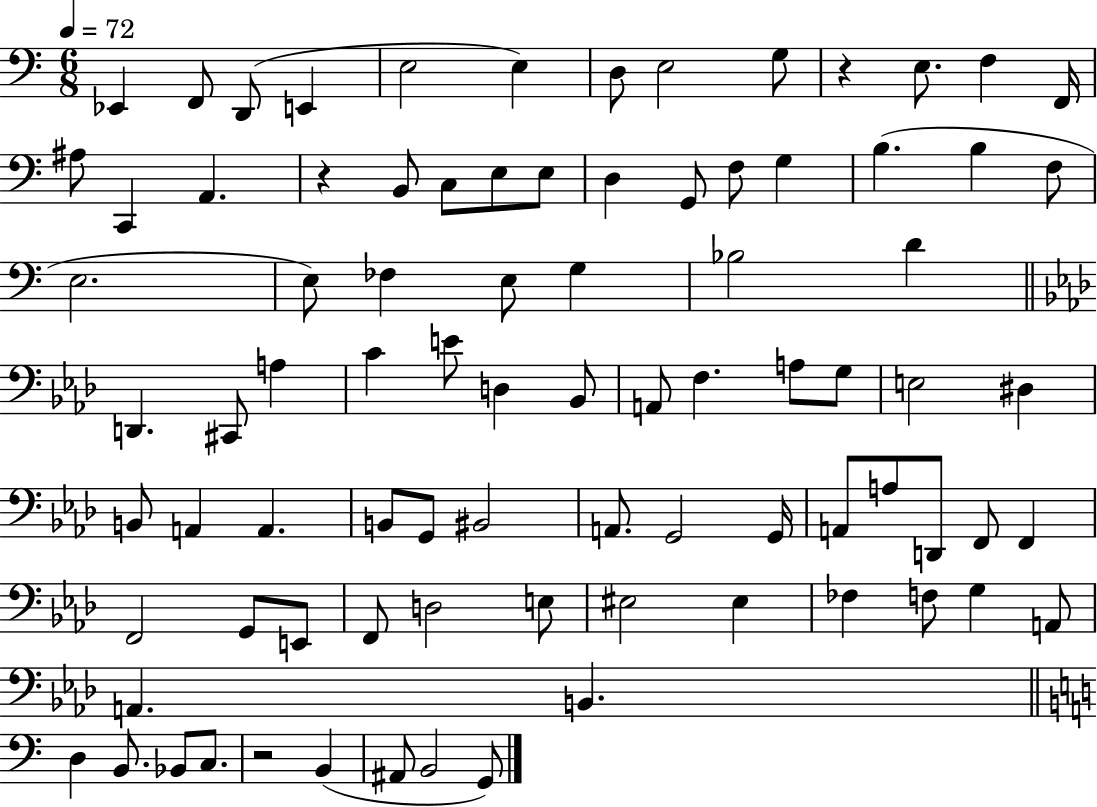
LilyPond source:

{
  \clef bass
  \numericTimeSignature
  \time 6/8
  \key c \major
  \tempo 4 = 72
  ees,4 f,8 d,8( e,4 | e2 e4) | d8 e2 g8 | r4 e8. f4 f,16 | \break ais8 c,4 a,4. | r4 b,8 c8 e8 e8 | d4 g,8 f8 g4 | b4.( b4 f8 | \break e2. | e8) fes4 e8 g4 | bes2 d'4 | \bar "||" \break \key f \minor d,4. cis,8 a4 | c'4 e'8 d4 bes,8 | a,8 f4. a8 g8 | e2 dis4 | \break b,8 a,4 a,4. | b,8 g,8 bis,2 | a,8. g,2 g,16 | a,8 a8 d,8 f,8 f,4 | \break f,2 g,8 e,8 | f,8 d2 e8 | eis2 eis4 | fes4 f8 g4 a,8 | \break a,4. b,4. | \bar "||" \break \key c \major d4 b,8. bes,8 c8. | r2 b,4( | ais,8 b,2 g,8) | \bar "|."
}